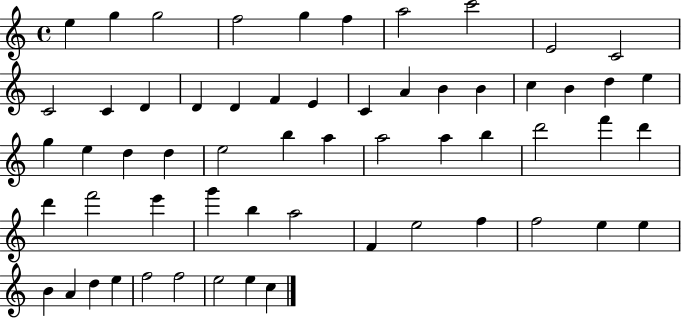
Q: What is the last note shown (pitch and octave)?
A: C5